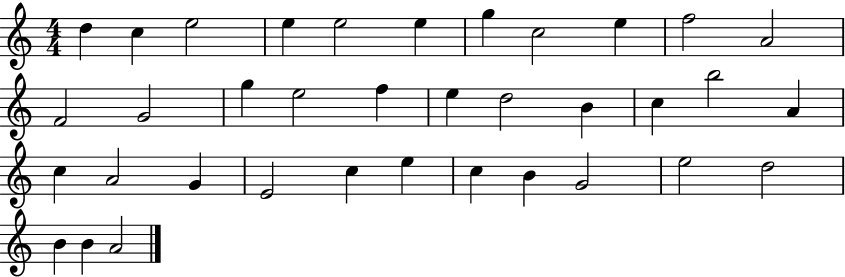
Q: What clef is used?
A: treble